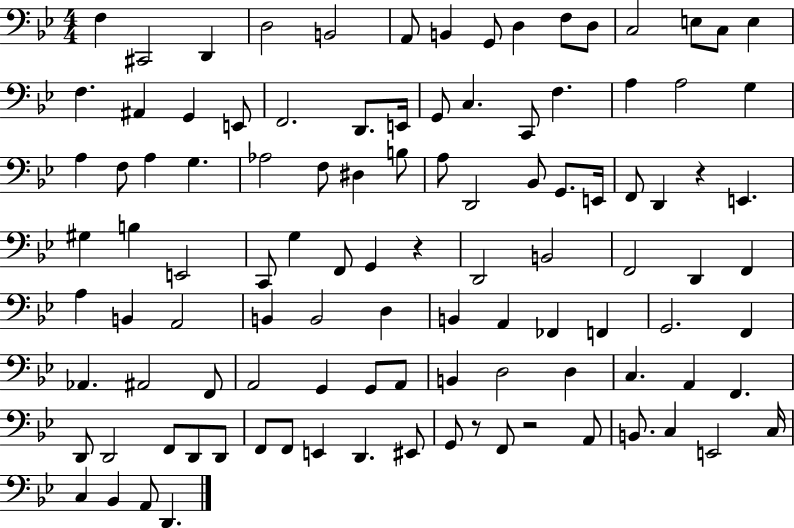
X:1
T:
M:4/4
L:1/8
K:Bb clef=bass
F,2 ^C,,4 D,,2 | D,4 =B,,4 | A,, =B,,2 G,, D,2 F, D, | C,4 =E, C, =E,2 |
F,3 ^A,,2 G,,2 =E,, | F,,6 D,,3/2 =E,,/2 | G,, C,3 C,, F,3 | A,2 A,4 G,2 |
A,2 F, A,2 G,3 | _A,4 F, ^D,2 =B, | A, D,,4 B,, G,,3/2 =E,,/2 | F,, D,,2 z2 =E,,3 |
^G,2 =B,2 =E,,4 | C,, G,2 F,, G,,2 z2 | D,,4 =B,,4 | F,,4 D,,2 F,,2 |
A,2 =B,,2 A,,4 | =B,,2 =B,,4 D,2 | =B,,2 A,,2 _F,,2 =F,,2 | G,,6 F,,2 |
_A,,3 ^A,,4 F,, | A,,4 G,,2 G,, A,, | =B,,2 D,4 D,2 | C,3 A,,2 F,,3 |
D,, D,,4 F,, D,, D,, | F,, F,, =E,,2 D,,3 ^E,, | G,, z F,, z4 A,, | =B,,3/2 C,2 =E,,4 C,/2 |
C,2 B,,2 A,, D,,3 |]